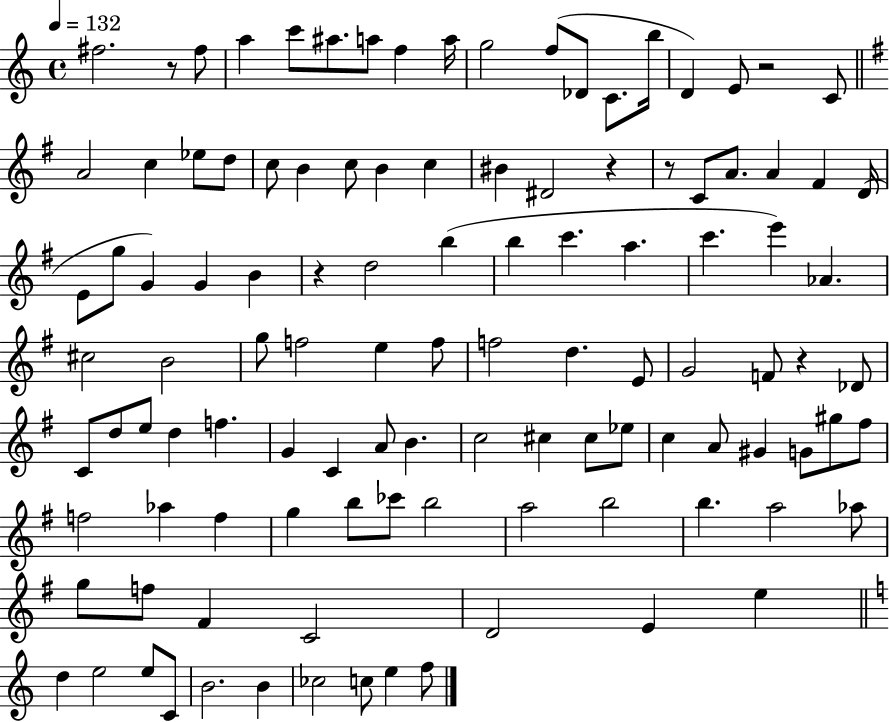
F#5/h. R/e F#5/e A5/q C6/e A#5/e. A5/e F5/q A5/s G5/h F5/e Db4/e C4/e. B5/s D4/q E4/e R/h C4/e A4/h C5/q Eb5/e D5/e C5/e B4/q C5/e B4/q C5/q B#4/q D#4/h R/q R/e C4/e A4/e. A4/q F#4/q D4/s E4/e G5/e G4/q G4/q B4/q R/q D5/h B5/q B5/q C6/q. A5/q. C6/q. E6/q Ab4/q. C#5/h B4/h G5/e F5/h E5/q F5/e F5/h D5/q. E4/e G4/h F4/e R/q Db4/e C4/e D5/e E5/e D5/q F5/q. G4/q C4/q A4/e B4/q. C5/h C#5/q C#5/e Eb5/e C5/q A4/e G#4/q G4/e G#5/e F#5/e F5/h Ab5/q F5/q G5/q B5/e Cb6/e B5/h A5/h B5/h B5/q. A5/h Ab5/e G5/e F5/e F#4/q C4/h D4/h E4/q E5/q D5/q E5/h E5/e C4/e B4/h. B4/q Cb5/h C5/e E5/q F5/e